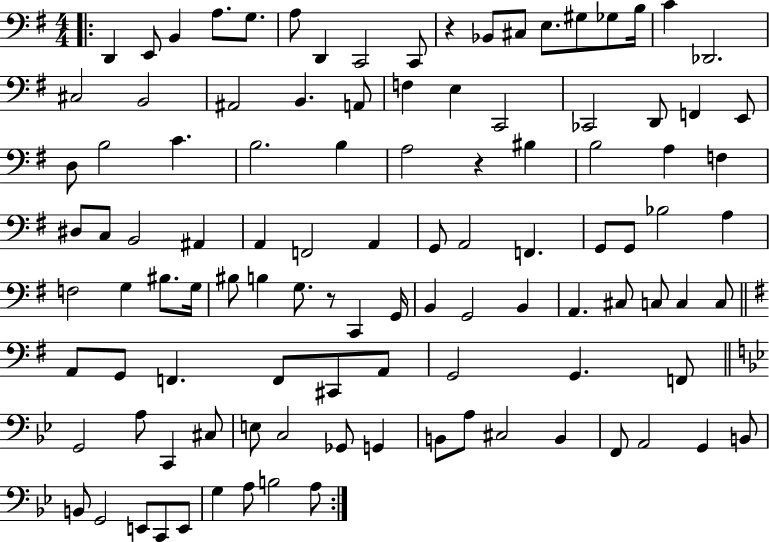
{
  \clef bass
  \numericTimeSignature
  \time 4/4
  \key g \major
  \repeat volta 2 { \bar ".|:" d,4 e,8 b,4 a8. g8. | a8 d,4 c,2 c,8 | r4 bes,8 cis8 e8. gis8 ges8 b16 | c'4 des,2. | \break cis2 b,2 | ais,2 b,4. a,8 | f4 e4 c,2 | ces,2 d,8 f,4 e,8 | \break d8 b2 c'4. | b2. b4 | a2 r4 bis4 | b2 a4 f4 | \break dis8 c8 b,2 ais,4 | a,4 f,2 a,4 | g,8 a,2 f,4. | g,8 g,8 bes2 a4 | \break f2 g4 bis8. g16 | bis8 b4 g8. r8 c,4 g,16 | b,4 g,2 b,4 | a,4. cis8 c8 c4 c8 | \break \bar "||" \break \key e \minor a,8 g,8 f,4. f,8 cis,8 a,8 | g,2 g,4. f,8 | \bar "||" \break \key bes \major g,2 a8 c,4 cis8 | e8 c2 ges,8 g,4 | b,8 a8 cis2 b,4 | f,8 a,2 g,4 b,8 | \break b,8 g,2 e,8 c,8 e,8 | g4 a8 b2 a8 | }
}